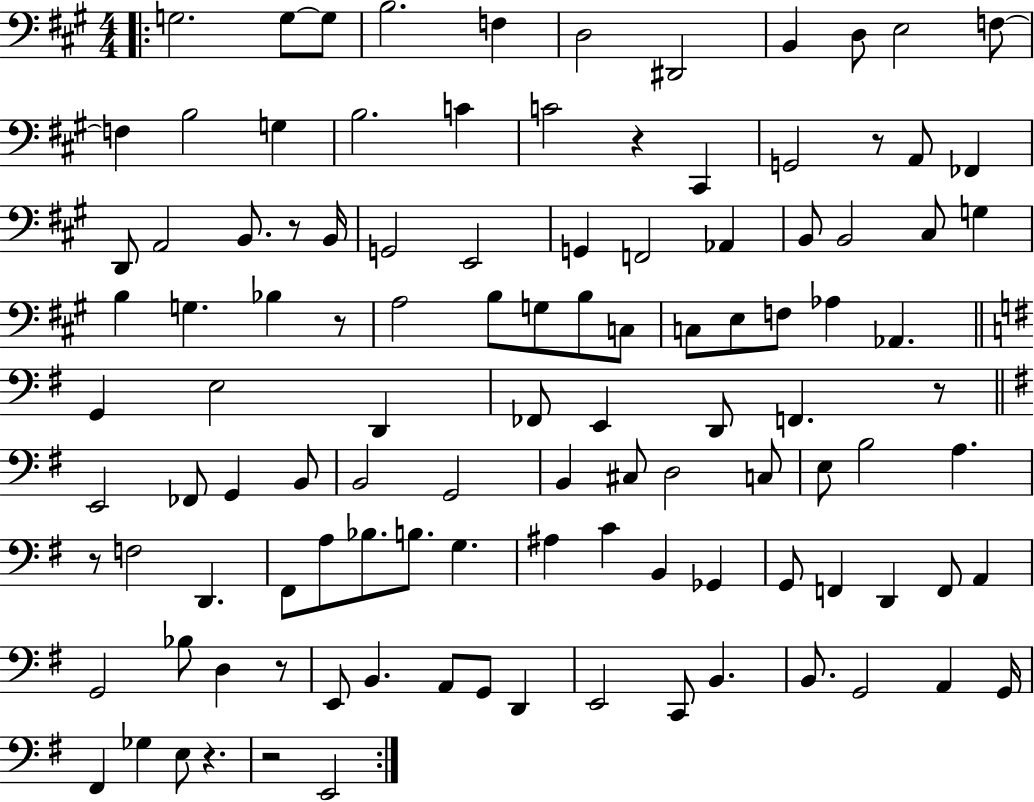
G3/h. G3/e G3/e B3/h. F3/q D3/h D#2/h B2/q D3/e E3/h F3/e F3/q B3/h G3/q B3/h. C4/q C4/h R/q C#2/q G2/h R/e A2/e Fb2/q D2/e A2/h B2/e. R/e B2/s G2/h E2/h G2/q F2/h Ab2/q B2/e B2/h C#3/e G3/q B3/q G3/q. Bb3/q R/e A3/h B3/e G3/e B3/e C3/e C3/e E3/e F3/e Ab3/q Ab2/q. G2/q E3/h D2/q Fb2/e E2/q D2/e F2/q. R/e E2/h Fb2/e G2/q B2/e B2/h G2/h B2/q C#3/e D3/h C3/e E3/e B3/h A3/q. R/e F3/h D2/q. F#2/e A3/e Bb3/e. B3/e. G3/q. A#3/q C4/q B2/q Gb2/q G2/e F2/q D2/q F2/e A2/q G2/h Bb3/e D3/q R/e E2/e B2/q. A2/e G2/e D2/q E2/h C2/e B2/q. B2/e. G2/h A2/q G2/s F#2/q Gb3/q E3/e R/q. R/h E2/h